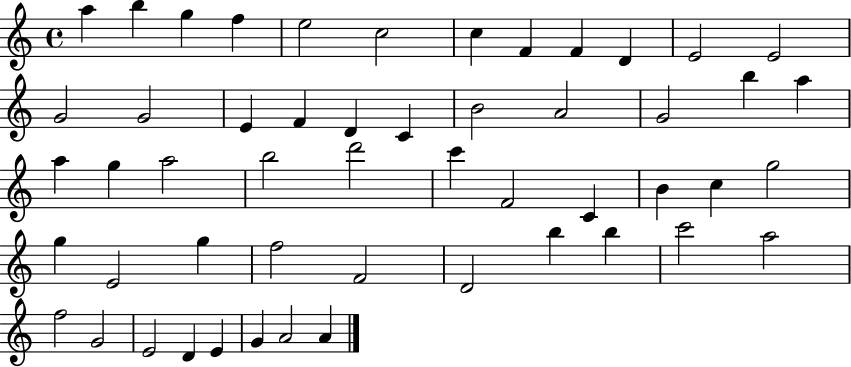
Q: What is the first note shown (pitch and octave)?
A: A5